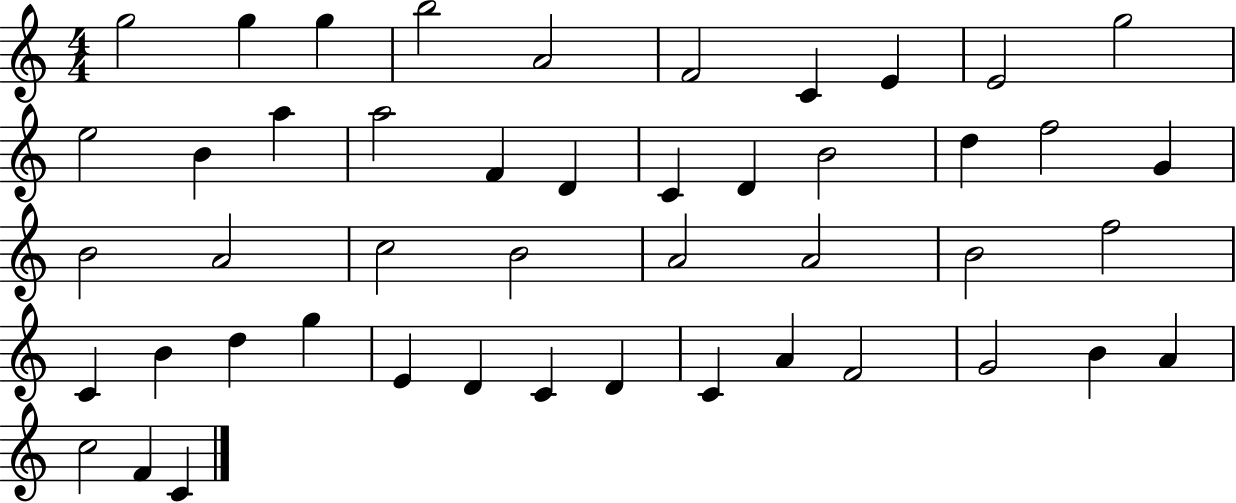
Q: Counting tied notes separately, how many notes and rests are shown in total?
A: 47